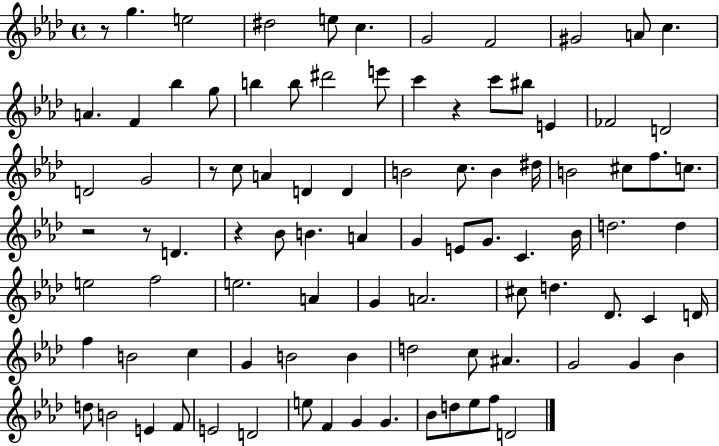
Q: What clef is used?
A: treble